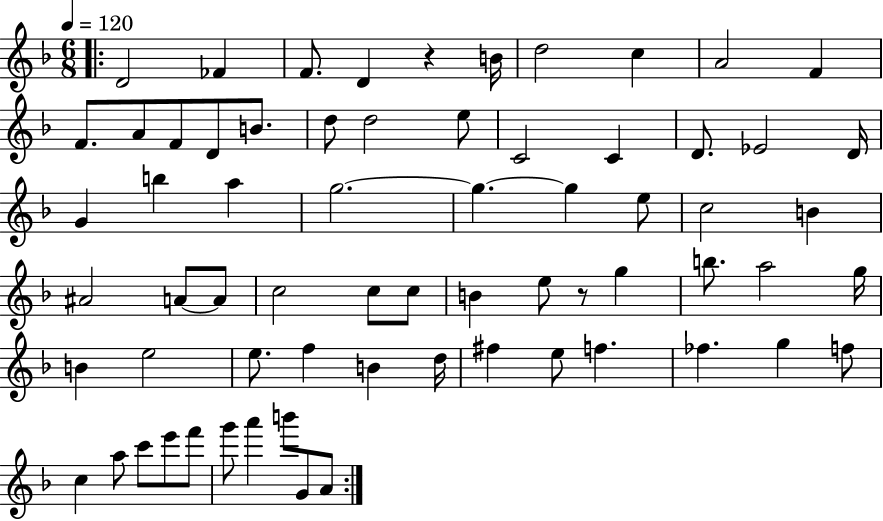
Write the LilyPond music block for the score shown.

{
  \clef treble
  \numericTimeSignature
  \time 6/8
  \key f \major
  \tempo 4 = 120
  \repeat volta 2 { \bar ".|:" d'2 fes'4 | f'8. d'4 r4 b'16 | d''2 c''4 | a'2 f'4 | \break f'8. a'8 f'8 d'8 b'8. | d''8 d''2 e''8 | c'2 c'4 | d'8. ees'2 d'16 | \break g'4 b''4 a''4 | g''2.~ | g''4.~ g''4 e''8 | c''2 b'4 | \break ais'2 a'8~ a'8 | c''2 c''8 c''8 | b'4 e''8 r8 g''4 | b''8. a''2 g''16 | \break b'4 e''2 | e''8. f''4 b'4 d''16 | fis''4 e''8 f''4. | fes''4. g''4 f''8 | \break c''4 a''8 c'''8 e'''8 f'''8 | g'''8 a'''4 b'''8 g'8 a'8 | }
}